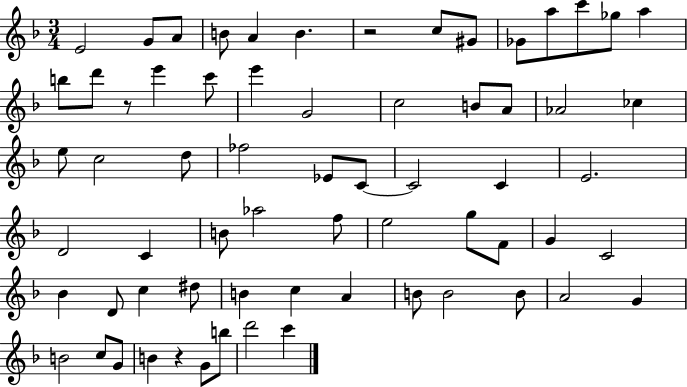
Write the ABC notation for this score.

X:1
T:
M:3/4
L:1/8
K:F
E4 G A | =B A2 =B3 | z4 c ^G | _G a c' _g a2 |
=b d' z e'2 c' | e'2 G4 | c4 =B A | _A4 _c2 |
e c4 d | _f4 _E C- | C4 C2 | E6 |
D4 C2 | =B _a4 f | e4 g F | G2 C4 |
B2 D c2 ^d | =B2 c2 A2 | =B =B4 =B | A4 G2 |
=B4 c G | =B2 z2 G =b | d'4 c'2 |]